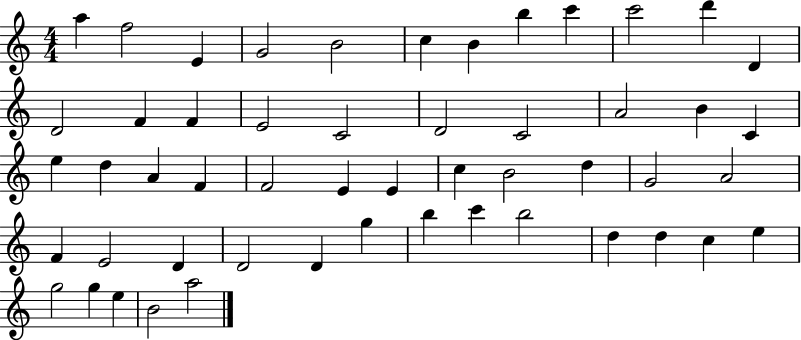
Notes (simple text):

A5/q F5/h E4/q G4/h B4/h C5/q B4/q B5/q C6/q C6/h D6/q D4/q D4/h F4/q F4/q E4/h C4/h D4/h C4/h A4/h B4/q C4/q E5/q D5/q A4/q F4/q F4/h E4/q E4/q C5/q B4/h D5/q G4/h A4/h F4/q E4/h D4/q D4/h D4/q G5/q B5/q C6/q B5/h D5/q D5/q C5/q E5/q G5/h G5/q E5/q B4/h A5/h